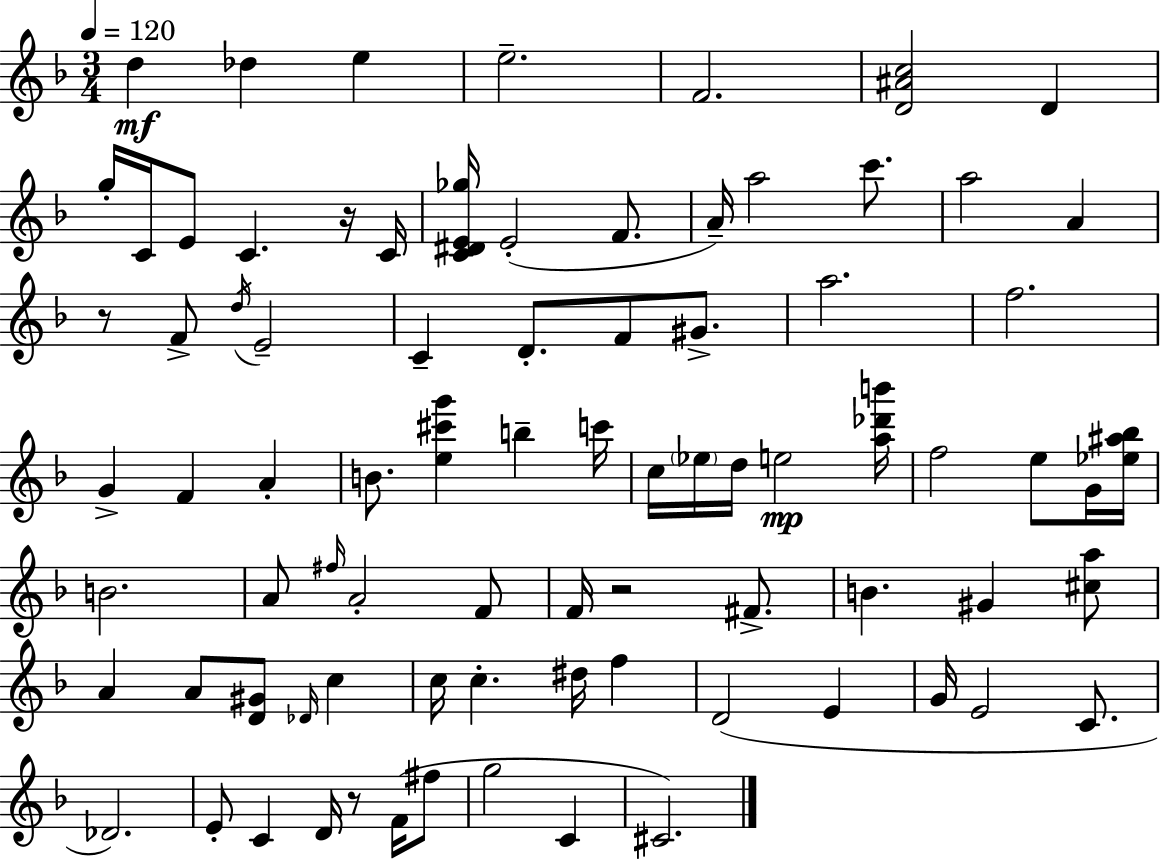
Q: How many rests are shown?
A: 4